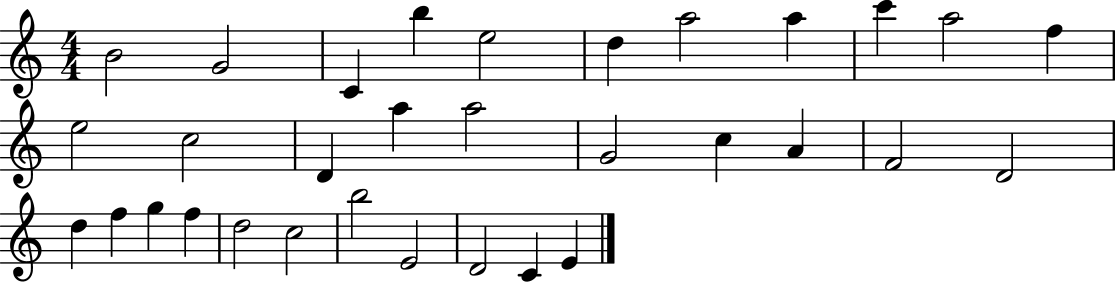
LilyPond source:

{
  \clef treble
  \numericTimeSignature
  \time 4/4
  \key c \major
  b'2 g'2 | c'4 b''4 e''2 | d''4 a''2 a''4 | c'''4 a''2 f''4 | \break e''2 c''2 | d'4 a''4 a''2 | g'2 c''4 a'4 | f'2 d'2 | \break d''4 f''4 g''4 f''4 | d''2 c''2 | b''2 e'2 | d'2 c'4 e'4 | \break \bar "|."
}